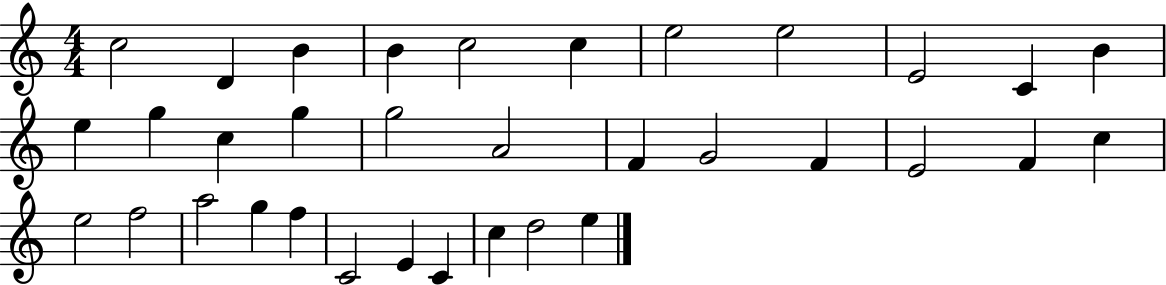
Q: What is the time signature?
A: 4/4